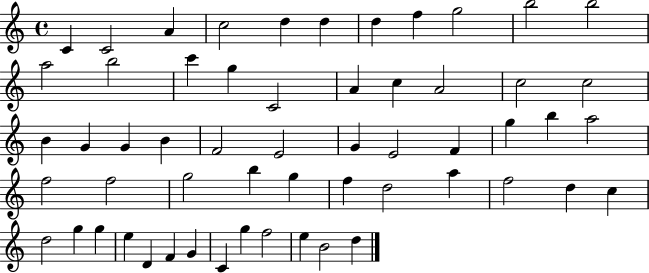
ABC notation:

X:1
T:
M:C
L:1/8
K:C
C2 C4 A2 | c4 d2 d2 | d2 f2 g4 | b4 b4 |
a4 b4 | c'2 g2 C4 | A2 c2 A4 | c4 c4 |
B2 G2 G2 B2 | F4 E4 | G2 E4 F2 | g2 b2 a4 |
f4 f4 | g4 b2 g2 | f2 d4 a2 | f4 d2 c2 |
d4 g2 g2 | e2 D2 F2 G2 | C2 g2 f4 | e2 B4 d2 |]